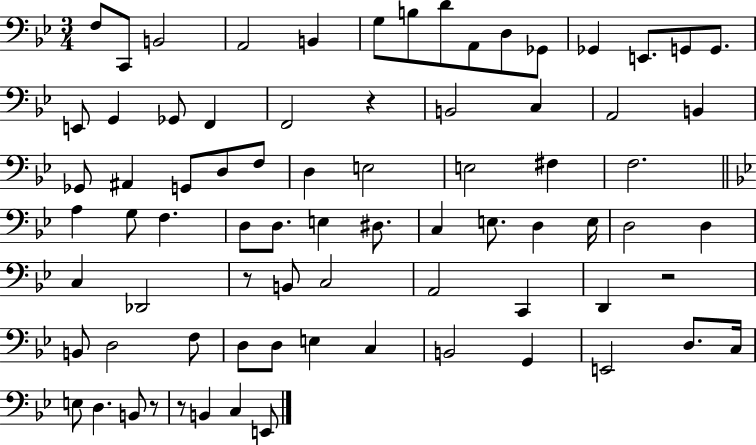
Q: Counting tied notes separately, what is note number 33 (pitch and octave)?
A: F#3